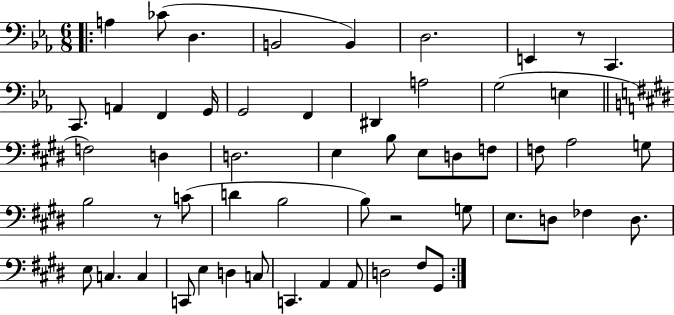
A3/q Cb4/e D3/q. B2/h B2/q D3/h. E2/q R/e C2/q. C2/e. A2/q F2/q G2/s G2/h F2/q D#2/q A3/h G3/h E3/q F3/h D3/q D3/h. E3/q B3/e E3/e D3/e F3/e F3/e A3/h G3/e B3/h R/e C4/e D4/q B3/h B3/e R/h G3/e E3/e. D3/e Fb3/q D3/e. E3/e C3/q. C3/q C2/e E3/q D3/q C3/e C2/q. A2/q A2/e D3/h F#3/e G#2/e